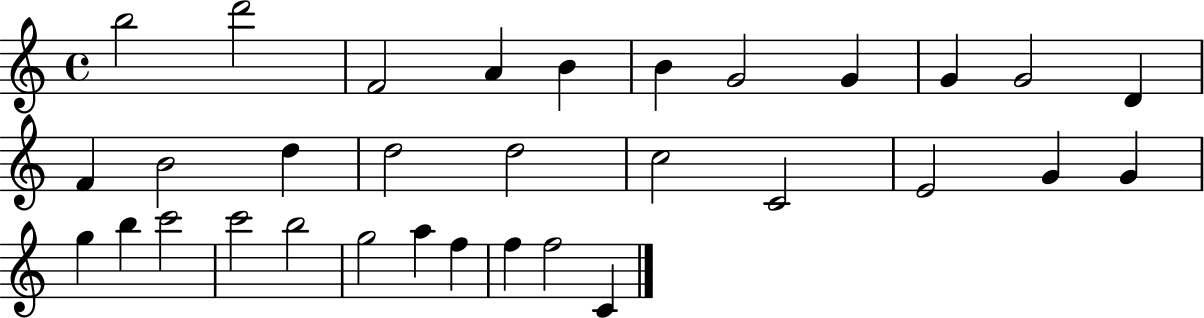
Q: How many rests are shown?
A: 0